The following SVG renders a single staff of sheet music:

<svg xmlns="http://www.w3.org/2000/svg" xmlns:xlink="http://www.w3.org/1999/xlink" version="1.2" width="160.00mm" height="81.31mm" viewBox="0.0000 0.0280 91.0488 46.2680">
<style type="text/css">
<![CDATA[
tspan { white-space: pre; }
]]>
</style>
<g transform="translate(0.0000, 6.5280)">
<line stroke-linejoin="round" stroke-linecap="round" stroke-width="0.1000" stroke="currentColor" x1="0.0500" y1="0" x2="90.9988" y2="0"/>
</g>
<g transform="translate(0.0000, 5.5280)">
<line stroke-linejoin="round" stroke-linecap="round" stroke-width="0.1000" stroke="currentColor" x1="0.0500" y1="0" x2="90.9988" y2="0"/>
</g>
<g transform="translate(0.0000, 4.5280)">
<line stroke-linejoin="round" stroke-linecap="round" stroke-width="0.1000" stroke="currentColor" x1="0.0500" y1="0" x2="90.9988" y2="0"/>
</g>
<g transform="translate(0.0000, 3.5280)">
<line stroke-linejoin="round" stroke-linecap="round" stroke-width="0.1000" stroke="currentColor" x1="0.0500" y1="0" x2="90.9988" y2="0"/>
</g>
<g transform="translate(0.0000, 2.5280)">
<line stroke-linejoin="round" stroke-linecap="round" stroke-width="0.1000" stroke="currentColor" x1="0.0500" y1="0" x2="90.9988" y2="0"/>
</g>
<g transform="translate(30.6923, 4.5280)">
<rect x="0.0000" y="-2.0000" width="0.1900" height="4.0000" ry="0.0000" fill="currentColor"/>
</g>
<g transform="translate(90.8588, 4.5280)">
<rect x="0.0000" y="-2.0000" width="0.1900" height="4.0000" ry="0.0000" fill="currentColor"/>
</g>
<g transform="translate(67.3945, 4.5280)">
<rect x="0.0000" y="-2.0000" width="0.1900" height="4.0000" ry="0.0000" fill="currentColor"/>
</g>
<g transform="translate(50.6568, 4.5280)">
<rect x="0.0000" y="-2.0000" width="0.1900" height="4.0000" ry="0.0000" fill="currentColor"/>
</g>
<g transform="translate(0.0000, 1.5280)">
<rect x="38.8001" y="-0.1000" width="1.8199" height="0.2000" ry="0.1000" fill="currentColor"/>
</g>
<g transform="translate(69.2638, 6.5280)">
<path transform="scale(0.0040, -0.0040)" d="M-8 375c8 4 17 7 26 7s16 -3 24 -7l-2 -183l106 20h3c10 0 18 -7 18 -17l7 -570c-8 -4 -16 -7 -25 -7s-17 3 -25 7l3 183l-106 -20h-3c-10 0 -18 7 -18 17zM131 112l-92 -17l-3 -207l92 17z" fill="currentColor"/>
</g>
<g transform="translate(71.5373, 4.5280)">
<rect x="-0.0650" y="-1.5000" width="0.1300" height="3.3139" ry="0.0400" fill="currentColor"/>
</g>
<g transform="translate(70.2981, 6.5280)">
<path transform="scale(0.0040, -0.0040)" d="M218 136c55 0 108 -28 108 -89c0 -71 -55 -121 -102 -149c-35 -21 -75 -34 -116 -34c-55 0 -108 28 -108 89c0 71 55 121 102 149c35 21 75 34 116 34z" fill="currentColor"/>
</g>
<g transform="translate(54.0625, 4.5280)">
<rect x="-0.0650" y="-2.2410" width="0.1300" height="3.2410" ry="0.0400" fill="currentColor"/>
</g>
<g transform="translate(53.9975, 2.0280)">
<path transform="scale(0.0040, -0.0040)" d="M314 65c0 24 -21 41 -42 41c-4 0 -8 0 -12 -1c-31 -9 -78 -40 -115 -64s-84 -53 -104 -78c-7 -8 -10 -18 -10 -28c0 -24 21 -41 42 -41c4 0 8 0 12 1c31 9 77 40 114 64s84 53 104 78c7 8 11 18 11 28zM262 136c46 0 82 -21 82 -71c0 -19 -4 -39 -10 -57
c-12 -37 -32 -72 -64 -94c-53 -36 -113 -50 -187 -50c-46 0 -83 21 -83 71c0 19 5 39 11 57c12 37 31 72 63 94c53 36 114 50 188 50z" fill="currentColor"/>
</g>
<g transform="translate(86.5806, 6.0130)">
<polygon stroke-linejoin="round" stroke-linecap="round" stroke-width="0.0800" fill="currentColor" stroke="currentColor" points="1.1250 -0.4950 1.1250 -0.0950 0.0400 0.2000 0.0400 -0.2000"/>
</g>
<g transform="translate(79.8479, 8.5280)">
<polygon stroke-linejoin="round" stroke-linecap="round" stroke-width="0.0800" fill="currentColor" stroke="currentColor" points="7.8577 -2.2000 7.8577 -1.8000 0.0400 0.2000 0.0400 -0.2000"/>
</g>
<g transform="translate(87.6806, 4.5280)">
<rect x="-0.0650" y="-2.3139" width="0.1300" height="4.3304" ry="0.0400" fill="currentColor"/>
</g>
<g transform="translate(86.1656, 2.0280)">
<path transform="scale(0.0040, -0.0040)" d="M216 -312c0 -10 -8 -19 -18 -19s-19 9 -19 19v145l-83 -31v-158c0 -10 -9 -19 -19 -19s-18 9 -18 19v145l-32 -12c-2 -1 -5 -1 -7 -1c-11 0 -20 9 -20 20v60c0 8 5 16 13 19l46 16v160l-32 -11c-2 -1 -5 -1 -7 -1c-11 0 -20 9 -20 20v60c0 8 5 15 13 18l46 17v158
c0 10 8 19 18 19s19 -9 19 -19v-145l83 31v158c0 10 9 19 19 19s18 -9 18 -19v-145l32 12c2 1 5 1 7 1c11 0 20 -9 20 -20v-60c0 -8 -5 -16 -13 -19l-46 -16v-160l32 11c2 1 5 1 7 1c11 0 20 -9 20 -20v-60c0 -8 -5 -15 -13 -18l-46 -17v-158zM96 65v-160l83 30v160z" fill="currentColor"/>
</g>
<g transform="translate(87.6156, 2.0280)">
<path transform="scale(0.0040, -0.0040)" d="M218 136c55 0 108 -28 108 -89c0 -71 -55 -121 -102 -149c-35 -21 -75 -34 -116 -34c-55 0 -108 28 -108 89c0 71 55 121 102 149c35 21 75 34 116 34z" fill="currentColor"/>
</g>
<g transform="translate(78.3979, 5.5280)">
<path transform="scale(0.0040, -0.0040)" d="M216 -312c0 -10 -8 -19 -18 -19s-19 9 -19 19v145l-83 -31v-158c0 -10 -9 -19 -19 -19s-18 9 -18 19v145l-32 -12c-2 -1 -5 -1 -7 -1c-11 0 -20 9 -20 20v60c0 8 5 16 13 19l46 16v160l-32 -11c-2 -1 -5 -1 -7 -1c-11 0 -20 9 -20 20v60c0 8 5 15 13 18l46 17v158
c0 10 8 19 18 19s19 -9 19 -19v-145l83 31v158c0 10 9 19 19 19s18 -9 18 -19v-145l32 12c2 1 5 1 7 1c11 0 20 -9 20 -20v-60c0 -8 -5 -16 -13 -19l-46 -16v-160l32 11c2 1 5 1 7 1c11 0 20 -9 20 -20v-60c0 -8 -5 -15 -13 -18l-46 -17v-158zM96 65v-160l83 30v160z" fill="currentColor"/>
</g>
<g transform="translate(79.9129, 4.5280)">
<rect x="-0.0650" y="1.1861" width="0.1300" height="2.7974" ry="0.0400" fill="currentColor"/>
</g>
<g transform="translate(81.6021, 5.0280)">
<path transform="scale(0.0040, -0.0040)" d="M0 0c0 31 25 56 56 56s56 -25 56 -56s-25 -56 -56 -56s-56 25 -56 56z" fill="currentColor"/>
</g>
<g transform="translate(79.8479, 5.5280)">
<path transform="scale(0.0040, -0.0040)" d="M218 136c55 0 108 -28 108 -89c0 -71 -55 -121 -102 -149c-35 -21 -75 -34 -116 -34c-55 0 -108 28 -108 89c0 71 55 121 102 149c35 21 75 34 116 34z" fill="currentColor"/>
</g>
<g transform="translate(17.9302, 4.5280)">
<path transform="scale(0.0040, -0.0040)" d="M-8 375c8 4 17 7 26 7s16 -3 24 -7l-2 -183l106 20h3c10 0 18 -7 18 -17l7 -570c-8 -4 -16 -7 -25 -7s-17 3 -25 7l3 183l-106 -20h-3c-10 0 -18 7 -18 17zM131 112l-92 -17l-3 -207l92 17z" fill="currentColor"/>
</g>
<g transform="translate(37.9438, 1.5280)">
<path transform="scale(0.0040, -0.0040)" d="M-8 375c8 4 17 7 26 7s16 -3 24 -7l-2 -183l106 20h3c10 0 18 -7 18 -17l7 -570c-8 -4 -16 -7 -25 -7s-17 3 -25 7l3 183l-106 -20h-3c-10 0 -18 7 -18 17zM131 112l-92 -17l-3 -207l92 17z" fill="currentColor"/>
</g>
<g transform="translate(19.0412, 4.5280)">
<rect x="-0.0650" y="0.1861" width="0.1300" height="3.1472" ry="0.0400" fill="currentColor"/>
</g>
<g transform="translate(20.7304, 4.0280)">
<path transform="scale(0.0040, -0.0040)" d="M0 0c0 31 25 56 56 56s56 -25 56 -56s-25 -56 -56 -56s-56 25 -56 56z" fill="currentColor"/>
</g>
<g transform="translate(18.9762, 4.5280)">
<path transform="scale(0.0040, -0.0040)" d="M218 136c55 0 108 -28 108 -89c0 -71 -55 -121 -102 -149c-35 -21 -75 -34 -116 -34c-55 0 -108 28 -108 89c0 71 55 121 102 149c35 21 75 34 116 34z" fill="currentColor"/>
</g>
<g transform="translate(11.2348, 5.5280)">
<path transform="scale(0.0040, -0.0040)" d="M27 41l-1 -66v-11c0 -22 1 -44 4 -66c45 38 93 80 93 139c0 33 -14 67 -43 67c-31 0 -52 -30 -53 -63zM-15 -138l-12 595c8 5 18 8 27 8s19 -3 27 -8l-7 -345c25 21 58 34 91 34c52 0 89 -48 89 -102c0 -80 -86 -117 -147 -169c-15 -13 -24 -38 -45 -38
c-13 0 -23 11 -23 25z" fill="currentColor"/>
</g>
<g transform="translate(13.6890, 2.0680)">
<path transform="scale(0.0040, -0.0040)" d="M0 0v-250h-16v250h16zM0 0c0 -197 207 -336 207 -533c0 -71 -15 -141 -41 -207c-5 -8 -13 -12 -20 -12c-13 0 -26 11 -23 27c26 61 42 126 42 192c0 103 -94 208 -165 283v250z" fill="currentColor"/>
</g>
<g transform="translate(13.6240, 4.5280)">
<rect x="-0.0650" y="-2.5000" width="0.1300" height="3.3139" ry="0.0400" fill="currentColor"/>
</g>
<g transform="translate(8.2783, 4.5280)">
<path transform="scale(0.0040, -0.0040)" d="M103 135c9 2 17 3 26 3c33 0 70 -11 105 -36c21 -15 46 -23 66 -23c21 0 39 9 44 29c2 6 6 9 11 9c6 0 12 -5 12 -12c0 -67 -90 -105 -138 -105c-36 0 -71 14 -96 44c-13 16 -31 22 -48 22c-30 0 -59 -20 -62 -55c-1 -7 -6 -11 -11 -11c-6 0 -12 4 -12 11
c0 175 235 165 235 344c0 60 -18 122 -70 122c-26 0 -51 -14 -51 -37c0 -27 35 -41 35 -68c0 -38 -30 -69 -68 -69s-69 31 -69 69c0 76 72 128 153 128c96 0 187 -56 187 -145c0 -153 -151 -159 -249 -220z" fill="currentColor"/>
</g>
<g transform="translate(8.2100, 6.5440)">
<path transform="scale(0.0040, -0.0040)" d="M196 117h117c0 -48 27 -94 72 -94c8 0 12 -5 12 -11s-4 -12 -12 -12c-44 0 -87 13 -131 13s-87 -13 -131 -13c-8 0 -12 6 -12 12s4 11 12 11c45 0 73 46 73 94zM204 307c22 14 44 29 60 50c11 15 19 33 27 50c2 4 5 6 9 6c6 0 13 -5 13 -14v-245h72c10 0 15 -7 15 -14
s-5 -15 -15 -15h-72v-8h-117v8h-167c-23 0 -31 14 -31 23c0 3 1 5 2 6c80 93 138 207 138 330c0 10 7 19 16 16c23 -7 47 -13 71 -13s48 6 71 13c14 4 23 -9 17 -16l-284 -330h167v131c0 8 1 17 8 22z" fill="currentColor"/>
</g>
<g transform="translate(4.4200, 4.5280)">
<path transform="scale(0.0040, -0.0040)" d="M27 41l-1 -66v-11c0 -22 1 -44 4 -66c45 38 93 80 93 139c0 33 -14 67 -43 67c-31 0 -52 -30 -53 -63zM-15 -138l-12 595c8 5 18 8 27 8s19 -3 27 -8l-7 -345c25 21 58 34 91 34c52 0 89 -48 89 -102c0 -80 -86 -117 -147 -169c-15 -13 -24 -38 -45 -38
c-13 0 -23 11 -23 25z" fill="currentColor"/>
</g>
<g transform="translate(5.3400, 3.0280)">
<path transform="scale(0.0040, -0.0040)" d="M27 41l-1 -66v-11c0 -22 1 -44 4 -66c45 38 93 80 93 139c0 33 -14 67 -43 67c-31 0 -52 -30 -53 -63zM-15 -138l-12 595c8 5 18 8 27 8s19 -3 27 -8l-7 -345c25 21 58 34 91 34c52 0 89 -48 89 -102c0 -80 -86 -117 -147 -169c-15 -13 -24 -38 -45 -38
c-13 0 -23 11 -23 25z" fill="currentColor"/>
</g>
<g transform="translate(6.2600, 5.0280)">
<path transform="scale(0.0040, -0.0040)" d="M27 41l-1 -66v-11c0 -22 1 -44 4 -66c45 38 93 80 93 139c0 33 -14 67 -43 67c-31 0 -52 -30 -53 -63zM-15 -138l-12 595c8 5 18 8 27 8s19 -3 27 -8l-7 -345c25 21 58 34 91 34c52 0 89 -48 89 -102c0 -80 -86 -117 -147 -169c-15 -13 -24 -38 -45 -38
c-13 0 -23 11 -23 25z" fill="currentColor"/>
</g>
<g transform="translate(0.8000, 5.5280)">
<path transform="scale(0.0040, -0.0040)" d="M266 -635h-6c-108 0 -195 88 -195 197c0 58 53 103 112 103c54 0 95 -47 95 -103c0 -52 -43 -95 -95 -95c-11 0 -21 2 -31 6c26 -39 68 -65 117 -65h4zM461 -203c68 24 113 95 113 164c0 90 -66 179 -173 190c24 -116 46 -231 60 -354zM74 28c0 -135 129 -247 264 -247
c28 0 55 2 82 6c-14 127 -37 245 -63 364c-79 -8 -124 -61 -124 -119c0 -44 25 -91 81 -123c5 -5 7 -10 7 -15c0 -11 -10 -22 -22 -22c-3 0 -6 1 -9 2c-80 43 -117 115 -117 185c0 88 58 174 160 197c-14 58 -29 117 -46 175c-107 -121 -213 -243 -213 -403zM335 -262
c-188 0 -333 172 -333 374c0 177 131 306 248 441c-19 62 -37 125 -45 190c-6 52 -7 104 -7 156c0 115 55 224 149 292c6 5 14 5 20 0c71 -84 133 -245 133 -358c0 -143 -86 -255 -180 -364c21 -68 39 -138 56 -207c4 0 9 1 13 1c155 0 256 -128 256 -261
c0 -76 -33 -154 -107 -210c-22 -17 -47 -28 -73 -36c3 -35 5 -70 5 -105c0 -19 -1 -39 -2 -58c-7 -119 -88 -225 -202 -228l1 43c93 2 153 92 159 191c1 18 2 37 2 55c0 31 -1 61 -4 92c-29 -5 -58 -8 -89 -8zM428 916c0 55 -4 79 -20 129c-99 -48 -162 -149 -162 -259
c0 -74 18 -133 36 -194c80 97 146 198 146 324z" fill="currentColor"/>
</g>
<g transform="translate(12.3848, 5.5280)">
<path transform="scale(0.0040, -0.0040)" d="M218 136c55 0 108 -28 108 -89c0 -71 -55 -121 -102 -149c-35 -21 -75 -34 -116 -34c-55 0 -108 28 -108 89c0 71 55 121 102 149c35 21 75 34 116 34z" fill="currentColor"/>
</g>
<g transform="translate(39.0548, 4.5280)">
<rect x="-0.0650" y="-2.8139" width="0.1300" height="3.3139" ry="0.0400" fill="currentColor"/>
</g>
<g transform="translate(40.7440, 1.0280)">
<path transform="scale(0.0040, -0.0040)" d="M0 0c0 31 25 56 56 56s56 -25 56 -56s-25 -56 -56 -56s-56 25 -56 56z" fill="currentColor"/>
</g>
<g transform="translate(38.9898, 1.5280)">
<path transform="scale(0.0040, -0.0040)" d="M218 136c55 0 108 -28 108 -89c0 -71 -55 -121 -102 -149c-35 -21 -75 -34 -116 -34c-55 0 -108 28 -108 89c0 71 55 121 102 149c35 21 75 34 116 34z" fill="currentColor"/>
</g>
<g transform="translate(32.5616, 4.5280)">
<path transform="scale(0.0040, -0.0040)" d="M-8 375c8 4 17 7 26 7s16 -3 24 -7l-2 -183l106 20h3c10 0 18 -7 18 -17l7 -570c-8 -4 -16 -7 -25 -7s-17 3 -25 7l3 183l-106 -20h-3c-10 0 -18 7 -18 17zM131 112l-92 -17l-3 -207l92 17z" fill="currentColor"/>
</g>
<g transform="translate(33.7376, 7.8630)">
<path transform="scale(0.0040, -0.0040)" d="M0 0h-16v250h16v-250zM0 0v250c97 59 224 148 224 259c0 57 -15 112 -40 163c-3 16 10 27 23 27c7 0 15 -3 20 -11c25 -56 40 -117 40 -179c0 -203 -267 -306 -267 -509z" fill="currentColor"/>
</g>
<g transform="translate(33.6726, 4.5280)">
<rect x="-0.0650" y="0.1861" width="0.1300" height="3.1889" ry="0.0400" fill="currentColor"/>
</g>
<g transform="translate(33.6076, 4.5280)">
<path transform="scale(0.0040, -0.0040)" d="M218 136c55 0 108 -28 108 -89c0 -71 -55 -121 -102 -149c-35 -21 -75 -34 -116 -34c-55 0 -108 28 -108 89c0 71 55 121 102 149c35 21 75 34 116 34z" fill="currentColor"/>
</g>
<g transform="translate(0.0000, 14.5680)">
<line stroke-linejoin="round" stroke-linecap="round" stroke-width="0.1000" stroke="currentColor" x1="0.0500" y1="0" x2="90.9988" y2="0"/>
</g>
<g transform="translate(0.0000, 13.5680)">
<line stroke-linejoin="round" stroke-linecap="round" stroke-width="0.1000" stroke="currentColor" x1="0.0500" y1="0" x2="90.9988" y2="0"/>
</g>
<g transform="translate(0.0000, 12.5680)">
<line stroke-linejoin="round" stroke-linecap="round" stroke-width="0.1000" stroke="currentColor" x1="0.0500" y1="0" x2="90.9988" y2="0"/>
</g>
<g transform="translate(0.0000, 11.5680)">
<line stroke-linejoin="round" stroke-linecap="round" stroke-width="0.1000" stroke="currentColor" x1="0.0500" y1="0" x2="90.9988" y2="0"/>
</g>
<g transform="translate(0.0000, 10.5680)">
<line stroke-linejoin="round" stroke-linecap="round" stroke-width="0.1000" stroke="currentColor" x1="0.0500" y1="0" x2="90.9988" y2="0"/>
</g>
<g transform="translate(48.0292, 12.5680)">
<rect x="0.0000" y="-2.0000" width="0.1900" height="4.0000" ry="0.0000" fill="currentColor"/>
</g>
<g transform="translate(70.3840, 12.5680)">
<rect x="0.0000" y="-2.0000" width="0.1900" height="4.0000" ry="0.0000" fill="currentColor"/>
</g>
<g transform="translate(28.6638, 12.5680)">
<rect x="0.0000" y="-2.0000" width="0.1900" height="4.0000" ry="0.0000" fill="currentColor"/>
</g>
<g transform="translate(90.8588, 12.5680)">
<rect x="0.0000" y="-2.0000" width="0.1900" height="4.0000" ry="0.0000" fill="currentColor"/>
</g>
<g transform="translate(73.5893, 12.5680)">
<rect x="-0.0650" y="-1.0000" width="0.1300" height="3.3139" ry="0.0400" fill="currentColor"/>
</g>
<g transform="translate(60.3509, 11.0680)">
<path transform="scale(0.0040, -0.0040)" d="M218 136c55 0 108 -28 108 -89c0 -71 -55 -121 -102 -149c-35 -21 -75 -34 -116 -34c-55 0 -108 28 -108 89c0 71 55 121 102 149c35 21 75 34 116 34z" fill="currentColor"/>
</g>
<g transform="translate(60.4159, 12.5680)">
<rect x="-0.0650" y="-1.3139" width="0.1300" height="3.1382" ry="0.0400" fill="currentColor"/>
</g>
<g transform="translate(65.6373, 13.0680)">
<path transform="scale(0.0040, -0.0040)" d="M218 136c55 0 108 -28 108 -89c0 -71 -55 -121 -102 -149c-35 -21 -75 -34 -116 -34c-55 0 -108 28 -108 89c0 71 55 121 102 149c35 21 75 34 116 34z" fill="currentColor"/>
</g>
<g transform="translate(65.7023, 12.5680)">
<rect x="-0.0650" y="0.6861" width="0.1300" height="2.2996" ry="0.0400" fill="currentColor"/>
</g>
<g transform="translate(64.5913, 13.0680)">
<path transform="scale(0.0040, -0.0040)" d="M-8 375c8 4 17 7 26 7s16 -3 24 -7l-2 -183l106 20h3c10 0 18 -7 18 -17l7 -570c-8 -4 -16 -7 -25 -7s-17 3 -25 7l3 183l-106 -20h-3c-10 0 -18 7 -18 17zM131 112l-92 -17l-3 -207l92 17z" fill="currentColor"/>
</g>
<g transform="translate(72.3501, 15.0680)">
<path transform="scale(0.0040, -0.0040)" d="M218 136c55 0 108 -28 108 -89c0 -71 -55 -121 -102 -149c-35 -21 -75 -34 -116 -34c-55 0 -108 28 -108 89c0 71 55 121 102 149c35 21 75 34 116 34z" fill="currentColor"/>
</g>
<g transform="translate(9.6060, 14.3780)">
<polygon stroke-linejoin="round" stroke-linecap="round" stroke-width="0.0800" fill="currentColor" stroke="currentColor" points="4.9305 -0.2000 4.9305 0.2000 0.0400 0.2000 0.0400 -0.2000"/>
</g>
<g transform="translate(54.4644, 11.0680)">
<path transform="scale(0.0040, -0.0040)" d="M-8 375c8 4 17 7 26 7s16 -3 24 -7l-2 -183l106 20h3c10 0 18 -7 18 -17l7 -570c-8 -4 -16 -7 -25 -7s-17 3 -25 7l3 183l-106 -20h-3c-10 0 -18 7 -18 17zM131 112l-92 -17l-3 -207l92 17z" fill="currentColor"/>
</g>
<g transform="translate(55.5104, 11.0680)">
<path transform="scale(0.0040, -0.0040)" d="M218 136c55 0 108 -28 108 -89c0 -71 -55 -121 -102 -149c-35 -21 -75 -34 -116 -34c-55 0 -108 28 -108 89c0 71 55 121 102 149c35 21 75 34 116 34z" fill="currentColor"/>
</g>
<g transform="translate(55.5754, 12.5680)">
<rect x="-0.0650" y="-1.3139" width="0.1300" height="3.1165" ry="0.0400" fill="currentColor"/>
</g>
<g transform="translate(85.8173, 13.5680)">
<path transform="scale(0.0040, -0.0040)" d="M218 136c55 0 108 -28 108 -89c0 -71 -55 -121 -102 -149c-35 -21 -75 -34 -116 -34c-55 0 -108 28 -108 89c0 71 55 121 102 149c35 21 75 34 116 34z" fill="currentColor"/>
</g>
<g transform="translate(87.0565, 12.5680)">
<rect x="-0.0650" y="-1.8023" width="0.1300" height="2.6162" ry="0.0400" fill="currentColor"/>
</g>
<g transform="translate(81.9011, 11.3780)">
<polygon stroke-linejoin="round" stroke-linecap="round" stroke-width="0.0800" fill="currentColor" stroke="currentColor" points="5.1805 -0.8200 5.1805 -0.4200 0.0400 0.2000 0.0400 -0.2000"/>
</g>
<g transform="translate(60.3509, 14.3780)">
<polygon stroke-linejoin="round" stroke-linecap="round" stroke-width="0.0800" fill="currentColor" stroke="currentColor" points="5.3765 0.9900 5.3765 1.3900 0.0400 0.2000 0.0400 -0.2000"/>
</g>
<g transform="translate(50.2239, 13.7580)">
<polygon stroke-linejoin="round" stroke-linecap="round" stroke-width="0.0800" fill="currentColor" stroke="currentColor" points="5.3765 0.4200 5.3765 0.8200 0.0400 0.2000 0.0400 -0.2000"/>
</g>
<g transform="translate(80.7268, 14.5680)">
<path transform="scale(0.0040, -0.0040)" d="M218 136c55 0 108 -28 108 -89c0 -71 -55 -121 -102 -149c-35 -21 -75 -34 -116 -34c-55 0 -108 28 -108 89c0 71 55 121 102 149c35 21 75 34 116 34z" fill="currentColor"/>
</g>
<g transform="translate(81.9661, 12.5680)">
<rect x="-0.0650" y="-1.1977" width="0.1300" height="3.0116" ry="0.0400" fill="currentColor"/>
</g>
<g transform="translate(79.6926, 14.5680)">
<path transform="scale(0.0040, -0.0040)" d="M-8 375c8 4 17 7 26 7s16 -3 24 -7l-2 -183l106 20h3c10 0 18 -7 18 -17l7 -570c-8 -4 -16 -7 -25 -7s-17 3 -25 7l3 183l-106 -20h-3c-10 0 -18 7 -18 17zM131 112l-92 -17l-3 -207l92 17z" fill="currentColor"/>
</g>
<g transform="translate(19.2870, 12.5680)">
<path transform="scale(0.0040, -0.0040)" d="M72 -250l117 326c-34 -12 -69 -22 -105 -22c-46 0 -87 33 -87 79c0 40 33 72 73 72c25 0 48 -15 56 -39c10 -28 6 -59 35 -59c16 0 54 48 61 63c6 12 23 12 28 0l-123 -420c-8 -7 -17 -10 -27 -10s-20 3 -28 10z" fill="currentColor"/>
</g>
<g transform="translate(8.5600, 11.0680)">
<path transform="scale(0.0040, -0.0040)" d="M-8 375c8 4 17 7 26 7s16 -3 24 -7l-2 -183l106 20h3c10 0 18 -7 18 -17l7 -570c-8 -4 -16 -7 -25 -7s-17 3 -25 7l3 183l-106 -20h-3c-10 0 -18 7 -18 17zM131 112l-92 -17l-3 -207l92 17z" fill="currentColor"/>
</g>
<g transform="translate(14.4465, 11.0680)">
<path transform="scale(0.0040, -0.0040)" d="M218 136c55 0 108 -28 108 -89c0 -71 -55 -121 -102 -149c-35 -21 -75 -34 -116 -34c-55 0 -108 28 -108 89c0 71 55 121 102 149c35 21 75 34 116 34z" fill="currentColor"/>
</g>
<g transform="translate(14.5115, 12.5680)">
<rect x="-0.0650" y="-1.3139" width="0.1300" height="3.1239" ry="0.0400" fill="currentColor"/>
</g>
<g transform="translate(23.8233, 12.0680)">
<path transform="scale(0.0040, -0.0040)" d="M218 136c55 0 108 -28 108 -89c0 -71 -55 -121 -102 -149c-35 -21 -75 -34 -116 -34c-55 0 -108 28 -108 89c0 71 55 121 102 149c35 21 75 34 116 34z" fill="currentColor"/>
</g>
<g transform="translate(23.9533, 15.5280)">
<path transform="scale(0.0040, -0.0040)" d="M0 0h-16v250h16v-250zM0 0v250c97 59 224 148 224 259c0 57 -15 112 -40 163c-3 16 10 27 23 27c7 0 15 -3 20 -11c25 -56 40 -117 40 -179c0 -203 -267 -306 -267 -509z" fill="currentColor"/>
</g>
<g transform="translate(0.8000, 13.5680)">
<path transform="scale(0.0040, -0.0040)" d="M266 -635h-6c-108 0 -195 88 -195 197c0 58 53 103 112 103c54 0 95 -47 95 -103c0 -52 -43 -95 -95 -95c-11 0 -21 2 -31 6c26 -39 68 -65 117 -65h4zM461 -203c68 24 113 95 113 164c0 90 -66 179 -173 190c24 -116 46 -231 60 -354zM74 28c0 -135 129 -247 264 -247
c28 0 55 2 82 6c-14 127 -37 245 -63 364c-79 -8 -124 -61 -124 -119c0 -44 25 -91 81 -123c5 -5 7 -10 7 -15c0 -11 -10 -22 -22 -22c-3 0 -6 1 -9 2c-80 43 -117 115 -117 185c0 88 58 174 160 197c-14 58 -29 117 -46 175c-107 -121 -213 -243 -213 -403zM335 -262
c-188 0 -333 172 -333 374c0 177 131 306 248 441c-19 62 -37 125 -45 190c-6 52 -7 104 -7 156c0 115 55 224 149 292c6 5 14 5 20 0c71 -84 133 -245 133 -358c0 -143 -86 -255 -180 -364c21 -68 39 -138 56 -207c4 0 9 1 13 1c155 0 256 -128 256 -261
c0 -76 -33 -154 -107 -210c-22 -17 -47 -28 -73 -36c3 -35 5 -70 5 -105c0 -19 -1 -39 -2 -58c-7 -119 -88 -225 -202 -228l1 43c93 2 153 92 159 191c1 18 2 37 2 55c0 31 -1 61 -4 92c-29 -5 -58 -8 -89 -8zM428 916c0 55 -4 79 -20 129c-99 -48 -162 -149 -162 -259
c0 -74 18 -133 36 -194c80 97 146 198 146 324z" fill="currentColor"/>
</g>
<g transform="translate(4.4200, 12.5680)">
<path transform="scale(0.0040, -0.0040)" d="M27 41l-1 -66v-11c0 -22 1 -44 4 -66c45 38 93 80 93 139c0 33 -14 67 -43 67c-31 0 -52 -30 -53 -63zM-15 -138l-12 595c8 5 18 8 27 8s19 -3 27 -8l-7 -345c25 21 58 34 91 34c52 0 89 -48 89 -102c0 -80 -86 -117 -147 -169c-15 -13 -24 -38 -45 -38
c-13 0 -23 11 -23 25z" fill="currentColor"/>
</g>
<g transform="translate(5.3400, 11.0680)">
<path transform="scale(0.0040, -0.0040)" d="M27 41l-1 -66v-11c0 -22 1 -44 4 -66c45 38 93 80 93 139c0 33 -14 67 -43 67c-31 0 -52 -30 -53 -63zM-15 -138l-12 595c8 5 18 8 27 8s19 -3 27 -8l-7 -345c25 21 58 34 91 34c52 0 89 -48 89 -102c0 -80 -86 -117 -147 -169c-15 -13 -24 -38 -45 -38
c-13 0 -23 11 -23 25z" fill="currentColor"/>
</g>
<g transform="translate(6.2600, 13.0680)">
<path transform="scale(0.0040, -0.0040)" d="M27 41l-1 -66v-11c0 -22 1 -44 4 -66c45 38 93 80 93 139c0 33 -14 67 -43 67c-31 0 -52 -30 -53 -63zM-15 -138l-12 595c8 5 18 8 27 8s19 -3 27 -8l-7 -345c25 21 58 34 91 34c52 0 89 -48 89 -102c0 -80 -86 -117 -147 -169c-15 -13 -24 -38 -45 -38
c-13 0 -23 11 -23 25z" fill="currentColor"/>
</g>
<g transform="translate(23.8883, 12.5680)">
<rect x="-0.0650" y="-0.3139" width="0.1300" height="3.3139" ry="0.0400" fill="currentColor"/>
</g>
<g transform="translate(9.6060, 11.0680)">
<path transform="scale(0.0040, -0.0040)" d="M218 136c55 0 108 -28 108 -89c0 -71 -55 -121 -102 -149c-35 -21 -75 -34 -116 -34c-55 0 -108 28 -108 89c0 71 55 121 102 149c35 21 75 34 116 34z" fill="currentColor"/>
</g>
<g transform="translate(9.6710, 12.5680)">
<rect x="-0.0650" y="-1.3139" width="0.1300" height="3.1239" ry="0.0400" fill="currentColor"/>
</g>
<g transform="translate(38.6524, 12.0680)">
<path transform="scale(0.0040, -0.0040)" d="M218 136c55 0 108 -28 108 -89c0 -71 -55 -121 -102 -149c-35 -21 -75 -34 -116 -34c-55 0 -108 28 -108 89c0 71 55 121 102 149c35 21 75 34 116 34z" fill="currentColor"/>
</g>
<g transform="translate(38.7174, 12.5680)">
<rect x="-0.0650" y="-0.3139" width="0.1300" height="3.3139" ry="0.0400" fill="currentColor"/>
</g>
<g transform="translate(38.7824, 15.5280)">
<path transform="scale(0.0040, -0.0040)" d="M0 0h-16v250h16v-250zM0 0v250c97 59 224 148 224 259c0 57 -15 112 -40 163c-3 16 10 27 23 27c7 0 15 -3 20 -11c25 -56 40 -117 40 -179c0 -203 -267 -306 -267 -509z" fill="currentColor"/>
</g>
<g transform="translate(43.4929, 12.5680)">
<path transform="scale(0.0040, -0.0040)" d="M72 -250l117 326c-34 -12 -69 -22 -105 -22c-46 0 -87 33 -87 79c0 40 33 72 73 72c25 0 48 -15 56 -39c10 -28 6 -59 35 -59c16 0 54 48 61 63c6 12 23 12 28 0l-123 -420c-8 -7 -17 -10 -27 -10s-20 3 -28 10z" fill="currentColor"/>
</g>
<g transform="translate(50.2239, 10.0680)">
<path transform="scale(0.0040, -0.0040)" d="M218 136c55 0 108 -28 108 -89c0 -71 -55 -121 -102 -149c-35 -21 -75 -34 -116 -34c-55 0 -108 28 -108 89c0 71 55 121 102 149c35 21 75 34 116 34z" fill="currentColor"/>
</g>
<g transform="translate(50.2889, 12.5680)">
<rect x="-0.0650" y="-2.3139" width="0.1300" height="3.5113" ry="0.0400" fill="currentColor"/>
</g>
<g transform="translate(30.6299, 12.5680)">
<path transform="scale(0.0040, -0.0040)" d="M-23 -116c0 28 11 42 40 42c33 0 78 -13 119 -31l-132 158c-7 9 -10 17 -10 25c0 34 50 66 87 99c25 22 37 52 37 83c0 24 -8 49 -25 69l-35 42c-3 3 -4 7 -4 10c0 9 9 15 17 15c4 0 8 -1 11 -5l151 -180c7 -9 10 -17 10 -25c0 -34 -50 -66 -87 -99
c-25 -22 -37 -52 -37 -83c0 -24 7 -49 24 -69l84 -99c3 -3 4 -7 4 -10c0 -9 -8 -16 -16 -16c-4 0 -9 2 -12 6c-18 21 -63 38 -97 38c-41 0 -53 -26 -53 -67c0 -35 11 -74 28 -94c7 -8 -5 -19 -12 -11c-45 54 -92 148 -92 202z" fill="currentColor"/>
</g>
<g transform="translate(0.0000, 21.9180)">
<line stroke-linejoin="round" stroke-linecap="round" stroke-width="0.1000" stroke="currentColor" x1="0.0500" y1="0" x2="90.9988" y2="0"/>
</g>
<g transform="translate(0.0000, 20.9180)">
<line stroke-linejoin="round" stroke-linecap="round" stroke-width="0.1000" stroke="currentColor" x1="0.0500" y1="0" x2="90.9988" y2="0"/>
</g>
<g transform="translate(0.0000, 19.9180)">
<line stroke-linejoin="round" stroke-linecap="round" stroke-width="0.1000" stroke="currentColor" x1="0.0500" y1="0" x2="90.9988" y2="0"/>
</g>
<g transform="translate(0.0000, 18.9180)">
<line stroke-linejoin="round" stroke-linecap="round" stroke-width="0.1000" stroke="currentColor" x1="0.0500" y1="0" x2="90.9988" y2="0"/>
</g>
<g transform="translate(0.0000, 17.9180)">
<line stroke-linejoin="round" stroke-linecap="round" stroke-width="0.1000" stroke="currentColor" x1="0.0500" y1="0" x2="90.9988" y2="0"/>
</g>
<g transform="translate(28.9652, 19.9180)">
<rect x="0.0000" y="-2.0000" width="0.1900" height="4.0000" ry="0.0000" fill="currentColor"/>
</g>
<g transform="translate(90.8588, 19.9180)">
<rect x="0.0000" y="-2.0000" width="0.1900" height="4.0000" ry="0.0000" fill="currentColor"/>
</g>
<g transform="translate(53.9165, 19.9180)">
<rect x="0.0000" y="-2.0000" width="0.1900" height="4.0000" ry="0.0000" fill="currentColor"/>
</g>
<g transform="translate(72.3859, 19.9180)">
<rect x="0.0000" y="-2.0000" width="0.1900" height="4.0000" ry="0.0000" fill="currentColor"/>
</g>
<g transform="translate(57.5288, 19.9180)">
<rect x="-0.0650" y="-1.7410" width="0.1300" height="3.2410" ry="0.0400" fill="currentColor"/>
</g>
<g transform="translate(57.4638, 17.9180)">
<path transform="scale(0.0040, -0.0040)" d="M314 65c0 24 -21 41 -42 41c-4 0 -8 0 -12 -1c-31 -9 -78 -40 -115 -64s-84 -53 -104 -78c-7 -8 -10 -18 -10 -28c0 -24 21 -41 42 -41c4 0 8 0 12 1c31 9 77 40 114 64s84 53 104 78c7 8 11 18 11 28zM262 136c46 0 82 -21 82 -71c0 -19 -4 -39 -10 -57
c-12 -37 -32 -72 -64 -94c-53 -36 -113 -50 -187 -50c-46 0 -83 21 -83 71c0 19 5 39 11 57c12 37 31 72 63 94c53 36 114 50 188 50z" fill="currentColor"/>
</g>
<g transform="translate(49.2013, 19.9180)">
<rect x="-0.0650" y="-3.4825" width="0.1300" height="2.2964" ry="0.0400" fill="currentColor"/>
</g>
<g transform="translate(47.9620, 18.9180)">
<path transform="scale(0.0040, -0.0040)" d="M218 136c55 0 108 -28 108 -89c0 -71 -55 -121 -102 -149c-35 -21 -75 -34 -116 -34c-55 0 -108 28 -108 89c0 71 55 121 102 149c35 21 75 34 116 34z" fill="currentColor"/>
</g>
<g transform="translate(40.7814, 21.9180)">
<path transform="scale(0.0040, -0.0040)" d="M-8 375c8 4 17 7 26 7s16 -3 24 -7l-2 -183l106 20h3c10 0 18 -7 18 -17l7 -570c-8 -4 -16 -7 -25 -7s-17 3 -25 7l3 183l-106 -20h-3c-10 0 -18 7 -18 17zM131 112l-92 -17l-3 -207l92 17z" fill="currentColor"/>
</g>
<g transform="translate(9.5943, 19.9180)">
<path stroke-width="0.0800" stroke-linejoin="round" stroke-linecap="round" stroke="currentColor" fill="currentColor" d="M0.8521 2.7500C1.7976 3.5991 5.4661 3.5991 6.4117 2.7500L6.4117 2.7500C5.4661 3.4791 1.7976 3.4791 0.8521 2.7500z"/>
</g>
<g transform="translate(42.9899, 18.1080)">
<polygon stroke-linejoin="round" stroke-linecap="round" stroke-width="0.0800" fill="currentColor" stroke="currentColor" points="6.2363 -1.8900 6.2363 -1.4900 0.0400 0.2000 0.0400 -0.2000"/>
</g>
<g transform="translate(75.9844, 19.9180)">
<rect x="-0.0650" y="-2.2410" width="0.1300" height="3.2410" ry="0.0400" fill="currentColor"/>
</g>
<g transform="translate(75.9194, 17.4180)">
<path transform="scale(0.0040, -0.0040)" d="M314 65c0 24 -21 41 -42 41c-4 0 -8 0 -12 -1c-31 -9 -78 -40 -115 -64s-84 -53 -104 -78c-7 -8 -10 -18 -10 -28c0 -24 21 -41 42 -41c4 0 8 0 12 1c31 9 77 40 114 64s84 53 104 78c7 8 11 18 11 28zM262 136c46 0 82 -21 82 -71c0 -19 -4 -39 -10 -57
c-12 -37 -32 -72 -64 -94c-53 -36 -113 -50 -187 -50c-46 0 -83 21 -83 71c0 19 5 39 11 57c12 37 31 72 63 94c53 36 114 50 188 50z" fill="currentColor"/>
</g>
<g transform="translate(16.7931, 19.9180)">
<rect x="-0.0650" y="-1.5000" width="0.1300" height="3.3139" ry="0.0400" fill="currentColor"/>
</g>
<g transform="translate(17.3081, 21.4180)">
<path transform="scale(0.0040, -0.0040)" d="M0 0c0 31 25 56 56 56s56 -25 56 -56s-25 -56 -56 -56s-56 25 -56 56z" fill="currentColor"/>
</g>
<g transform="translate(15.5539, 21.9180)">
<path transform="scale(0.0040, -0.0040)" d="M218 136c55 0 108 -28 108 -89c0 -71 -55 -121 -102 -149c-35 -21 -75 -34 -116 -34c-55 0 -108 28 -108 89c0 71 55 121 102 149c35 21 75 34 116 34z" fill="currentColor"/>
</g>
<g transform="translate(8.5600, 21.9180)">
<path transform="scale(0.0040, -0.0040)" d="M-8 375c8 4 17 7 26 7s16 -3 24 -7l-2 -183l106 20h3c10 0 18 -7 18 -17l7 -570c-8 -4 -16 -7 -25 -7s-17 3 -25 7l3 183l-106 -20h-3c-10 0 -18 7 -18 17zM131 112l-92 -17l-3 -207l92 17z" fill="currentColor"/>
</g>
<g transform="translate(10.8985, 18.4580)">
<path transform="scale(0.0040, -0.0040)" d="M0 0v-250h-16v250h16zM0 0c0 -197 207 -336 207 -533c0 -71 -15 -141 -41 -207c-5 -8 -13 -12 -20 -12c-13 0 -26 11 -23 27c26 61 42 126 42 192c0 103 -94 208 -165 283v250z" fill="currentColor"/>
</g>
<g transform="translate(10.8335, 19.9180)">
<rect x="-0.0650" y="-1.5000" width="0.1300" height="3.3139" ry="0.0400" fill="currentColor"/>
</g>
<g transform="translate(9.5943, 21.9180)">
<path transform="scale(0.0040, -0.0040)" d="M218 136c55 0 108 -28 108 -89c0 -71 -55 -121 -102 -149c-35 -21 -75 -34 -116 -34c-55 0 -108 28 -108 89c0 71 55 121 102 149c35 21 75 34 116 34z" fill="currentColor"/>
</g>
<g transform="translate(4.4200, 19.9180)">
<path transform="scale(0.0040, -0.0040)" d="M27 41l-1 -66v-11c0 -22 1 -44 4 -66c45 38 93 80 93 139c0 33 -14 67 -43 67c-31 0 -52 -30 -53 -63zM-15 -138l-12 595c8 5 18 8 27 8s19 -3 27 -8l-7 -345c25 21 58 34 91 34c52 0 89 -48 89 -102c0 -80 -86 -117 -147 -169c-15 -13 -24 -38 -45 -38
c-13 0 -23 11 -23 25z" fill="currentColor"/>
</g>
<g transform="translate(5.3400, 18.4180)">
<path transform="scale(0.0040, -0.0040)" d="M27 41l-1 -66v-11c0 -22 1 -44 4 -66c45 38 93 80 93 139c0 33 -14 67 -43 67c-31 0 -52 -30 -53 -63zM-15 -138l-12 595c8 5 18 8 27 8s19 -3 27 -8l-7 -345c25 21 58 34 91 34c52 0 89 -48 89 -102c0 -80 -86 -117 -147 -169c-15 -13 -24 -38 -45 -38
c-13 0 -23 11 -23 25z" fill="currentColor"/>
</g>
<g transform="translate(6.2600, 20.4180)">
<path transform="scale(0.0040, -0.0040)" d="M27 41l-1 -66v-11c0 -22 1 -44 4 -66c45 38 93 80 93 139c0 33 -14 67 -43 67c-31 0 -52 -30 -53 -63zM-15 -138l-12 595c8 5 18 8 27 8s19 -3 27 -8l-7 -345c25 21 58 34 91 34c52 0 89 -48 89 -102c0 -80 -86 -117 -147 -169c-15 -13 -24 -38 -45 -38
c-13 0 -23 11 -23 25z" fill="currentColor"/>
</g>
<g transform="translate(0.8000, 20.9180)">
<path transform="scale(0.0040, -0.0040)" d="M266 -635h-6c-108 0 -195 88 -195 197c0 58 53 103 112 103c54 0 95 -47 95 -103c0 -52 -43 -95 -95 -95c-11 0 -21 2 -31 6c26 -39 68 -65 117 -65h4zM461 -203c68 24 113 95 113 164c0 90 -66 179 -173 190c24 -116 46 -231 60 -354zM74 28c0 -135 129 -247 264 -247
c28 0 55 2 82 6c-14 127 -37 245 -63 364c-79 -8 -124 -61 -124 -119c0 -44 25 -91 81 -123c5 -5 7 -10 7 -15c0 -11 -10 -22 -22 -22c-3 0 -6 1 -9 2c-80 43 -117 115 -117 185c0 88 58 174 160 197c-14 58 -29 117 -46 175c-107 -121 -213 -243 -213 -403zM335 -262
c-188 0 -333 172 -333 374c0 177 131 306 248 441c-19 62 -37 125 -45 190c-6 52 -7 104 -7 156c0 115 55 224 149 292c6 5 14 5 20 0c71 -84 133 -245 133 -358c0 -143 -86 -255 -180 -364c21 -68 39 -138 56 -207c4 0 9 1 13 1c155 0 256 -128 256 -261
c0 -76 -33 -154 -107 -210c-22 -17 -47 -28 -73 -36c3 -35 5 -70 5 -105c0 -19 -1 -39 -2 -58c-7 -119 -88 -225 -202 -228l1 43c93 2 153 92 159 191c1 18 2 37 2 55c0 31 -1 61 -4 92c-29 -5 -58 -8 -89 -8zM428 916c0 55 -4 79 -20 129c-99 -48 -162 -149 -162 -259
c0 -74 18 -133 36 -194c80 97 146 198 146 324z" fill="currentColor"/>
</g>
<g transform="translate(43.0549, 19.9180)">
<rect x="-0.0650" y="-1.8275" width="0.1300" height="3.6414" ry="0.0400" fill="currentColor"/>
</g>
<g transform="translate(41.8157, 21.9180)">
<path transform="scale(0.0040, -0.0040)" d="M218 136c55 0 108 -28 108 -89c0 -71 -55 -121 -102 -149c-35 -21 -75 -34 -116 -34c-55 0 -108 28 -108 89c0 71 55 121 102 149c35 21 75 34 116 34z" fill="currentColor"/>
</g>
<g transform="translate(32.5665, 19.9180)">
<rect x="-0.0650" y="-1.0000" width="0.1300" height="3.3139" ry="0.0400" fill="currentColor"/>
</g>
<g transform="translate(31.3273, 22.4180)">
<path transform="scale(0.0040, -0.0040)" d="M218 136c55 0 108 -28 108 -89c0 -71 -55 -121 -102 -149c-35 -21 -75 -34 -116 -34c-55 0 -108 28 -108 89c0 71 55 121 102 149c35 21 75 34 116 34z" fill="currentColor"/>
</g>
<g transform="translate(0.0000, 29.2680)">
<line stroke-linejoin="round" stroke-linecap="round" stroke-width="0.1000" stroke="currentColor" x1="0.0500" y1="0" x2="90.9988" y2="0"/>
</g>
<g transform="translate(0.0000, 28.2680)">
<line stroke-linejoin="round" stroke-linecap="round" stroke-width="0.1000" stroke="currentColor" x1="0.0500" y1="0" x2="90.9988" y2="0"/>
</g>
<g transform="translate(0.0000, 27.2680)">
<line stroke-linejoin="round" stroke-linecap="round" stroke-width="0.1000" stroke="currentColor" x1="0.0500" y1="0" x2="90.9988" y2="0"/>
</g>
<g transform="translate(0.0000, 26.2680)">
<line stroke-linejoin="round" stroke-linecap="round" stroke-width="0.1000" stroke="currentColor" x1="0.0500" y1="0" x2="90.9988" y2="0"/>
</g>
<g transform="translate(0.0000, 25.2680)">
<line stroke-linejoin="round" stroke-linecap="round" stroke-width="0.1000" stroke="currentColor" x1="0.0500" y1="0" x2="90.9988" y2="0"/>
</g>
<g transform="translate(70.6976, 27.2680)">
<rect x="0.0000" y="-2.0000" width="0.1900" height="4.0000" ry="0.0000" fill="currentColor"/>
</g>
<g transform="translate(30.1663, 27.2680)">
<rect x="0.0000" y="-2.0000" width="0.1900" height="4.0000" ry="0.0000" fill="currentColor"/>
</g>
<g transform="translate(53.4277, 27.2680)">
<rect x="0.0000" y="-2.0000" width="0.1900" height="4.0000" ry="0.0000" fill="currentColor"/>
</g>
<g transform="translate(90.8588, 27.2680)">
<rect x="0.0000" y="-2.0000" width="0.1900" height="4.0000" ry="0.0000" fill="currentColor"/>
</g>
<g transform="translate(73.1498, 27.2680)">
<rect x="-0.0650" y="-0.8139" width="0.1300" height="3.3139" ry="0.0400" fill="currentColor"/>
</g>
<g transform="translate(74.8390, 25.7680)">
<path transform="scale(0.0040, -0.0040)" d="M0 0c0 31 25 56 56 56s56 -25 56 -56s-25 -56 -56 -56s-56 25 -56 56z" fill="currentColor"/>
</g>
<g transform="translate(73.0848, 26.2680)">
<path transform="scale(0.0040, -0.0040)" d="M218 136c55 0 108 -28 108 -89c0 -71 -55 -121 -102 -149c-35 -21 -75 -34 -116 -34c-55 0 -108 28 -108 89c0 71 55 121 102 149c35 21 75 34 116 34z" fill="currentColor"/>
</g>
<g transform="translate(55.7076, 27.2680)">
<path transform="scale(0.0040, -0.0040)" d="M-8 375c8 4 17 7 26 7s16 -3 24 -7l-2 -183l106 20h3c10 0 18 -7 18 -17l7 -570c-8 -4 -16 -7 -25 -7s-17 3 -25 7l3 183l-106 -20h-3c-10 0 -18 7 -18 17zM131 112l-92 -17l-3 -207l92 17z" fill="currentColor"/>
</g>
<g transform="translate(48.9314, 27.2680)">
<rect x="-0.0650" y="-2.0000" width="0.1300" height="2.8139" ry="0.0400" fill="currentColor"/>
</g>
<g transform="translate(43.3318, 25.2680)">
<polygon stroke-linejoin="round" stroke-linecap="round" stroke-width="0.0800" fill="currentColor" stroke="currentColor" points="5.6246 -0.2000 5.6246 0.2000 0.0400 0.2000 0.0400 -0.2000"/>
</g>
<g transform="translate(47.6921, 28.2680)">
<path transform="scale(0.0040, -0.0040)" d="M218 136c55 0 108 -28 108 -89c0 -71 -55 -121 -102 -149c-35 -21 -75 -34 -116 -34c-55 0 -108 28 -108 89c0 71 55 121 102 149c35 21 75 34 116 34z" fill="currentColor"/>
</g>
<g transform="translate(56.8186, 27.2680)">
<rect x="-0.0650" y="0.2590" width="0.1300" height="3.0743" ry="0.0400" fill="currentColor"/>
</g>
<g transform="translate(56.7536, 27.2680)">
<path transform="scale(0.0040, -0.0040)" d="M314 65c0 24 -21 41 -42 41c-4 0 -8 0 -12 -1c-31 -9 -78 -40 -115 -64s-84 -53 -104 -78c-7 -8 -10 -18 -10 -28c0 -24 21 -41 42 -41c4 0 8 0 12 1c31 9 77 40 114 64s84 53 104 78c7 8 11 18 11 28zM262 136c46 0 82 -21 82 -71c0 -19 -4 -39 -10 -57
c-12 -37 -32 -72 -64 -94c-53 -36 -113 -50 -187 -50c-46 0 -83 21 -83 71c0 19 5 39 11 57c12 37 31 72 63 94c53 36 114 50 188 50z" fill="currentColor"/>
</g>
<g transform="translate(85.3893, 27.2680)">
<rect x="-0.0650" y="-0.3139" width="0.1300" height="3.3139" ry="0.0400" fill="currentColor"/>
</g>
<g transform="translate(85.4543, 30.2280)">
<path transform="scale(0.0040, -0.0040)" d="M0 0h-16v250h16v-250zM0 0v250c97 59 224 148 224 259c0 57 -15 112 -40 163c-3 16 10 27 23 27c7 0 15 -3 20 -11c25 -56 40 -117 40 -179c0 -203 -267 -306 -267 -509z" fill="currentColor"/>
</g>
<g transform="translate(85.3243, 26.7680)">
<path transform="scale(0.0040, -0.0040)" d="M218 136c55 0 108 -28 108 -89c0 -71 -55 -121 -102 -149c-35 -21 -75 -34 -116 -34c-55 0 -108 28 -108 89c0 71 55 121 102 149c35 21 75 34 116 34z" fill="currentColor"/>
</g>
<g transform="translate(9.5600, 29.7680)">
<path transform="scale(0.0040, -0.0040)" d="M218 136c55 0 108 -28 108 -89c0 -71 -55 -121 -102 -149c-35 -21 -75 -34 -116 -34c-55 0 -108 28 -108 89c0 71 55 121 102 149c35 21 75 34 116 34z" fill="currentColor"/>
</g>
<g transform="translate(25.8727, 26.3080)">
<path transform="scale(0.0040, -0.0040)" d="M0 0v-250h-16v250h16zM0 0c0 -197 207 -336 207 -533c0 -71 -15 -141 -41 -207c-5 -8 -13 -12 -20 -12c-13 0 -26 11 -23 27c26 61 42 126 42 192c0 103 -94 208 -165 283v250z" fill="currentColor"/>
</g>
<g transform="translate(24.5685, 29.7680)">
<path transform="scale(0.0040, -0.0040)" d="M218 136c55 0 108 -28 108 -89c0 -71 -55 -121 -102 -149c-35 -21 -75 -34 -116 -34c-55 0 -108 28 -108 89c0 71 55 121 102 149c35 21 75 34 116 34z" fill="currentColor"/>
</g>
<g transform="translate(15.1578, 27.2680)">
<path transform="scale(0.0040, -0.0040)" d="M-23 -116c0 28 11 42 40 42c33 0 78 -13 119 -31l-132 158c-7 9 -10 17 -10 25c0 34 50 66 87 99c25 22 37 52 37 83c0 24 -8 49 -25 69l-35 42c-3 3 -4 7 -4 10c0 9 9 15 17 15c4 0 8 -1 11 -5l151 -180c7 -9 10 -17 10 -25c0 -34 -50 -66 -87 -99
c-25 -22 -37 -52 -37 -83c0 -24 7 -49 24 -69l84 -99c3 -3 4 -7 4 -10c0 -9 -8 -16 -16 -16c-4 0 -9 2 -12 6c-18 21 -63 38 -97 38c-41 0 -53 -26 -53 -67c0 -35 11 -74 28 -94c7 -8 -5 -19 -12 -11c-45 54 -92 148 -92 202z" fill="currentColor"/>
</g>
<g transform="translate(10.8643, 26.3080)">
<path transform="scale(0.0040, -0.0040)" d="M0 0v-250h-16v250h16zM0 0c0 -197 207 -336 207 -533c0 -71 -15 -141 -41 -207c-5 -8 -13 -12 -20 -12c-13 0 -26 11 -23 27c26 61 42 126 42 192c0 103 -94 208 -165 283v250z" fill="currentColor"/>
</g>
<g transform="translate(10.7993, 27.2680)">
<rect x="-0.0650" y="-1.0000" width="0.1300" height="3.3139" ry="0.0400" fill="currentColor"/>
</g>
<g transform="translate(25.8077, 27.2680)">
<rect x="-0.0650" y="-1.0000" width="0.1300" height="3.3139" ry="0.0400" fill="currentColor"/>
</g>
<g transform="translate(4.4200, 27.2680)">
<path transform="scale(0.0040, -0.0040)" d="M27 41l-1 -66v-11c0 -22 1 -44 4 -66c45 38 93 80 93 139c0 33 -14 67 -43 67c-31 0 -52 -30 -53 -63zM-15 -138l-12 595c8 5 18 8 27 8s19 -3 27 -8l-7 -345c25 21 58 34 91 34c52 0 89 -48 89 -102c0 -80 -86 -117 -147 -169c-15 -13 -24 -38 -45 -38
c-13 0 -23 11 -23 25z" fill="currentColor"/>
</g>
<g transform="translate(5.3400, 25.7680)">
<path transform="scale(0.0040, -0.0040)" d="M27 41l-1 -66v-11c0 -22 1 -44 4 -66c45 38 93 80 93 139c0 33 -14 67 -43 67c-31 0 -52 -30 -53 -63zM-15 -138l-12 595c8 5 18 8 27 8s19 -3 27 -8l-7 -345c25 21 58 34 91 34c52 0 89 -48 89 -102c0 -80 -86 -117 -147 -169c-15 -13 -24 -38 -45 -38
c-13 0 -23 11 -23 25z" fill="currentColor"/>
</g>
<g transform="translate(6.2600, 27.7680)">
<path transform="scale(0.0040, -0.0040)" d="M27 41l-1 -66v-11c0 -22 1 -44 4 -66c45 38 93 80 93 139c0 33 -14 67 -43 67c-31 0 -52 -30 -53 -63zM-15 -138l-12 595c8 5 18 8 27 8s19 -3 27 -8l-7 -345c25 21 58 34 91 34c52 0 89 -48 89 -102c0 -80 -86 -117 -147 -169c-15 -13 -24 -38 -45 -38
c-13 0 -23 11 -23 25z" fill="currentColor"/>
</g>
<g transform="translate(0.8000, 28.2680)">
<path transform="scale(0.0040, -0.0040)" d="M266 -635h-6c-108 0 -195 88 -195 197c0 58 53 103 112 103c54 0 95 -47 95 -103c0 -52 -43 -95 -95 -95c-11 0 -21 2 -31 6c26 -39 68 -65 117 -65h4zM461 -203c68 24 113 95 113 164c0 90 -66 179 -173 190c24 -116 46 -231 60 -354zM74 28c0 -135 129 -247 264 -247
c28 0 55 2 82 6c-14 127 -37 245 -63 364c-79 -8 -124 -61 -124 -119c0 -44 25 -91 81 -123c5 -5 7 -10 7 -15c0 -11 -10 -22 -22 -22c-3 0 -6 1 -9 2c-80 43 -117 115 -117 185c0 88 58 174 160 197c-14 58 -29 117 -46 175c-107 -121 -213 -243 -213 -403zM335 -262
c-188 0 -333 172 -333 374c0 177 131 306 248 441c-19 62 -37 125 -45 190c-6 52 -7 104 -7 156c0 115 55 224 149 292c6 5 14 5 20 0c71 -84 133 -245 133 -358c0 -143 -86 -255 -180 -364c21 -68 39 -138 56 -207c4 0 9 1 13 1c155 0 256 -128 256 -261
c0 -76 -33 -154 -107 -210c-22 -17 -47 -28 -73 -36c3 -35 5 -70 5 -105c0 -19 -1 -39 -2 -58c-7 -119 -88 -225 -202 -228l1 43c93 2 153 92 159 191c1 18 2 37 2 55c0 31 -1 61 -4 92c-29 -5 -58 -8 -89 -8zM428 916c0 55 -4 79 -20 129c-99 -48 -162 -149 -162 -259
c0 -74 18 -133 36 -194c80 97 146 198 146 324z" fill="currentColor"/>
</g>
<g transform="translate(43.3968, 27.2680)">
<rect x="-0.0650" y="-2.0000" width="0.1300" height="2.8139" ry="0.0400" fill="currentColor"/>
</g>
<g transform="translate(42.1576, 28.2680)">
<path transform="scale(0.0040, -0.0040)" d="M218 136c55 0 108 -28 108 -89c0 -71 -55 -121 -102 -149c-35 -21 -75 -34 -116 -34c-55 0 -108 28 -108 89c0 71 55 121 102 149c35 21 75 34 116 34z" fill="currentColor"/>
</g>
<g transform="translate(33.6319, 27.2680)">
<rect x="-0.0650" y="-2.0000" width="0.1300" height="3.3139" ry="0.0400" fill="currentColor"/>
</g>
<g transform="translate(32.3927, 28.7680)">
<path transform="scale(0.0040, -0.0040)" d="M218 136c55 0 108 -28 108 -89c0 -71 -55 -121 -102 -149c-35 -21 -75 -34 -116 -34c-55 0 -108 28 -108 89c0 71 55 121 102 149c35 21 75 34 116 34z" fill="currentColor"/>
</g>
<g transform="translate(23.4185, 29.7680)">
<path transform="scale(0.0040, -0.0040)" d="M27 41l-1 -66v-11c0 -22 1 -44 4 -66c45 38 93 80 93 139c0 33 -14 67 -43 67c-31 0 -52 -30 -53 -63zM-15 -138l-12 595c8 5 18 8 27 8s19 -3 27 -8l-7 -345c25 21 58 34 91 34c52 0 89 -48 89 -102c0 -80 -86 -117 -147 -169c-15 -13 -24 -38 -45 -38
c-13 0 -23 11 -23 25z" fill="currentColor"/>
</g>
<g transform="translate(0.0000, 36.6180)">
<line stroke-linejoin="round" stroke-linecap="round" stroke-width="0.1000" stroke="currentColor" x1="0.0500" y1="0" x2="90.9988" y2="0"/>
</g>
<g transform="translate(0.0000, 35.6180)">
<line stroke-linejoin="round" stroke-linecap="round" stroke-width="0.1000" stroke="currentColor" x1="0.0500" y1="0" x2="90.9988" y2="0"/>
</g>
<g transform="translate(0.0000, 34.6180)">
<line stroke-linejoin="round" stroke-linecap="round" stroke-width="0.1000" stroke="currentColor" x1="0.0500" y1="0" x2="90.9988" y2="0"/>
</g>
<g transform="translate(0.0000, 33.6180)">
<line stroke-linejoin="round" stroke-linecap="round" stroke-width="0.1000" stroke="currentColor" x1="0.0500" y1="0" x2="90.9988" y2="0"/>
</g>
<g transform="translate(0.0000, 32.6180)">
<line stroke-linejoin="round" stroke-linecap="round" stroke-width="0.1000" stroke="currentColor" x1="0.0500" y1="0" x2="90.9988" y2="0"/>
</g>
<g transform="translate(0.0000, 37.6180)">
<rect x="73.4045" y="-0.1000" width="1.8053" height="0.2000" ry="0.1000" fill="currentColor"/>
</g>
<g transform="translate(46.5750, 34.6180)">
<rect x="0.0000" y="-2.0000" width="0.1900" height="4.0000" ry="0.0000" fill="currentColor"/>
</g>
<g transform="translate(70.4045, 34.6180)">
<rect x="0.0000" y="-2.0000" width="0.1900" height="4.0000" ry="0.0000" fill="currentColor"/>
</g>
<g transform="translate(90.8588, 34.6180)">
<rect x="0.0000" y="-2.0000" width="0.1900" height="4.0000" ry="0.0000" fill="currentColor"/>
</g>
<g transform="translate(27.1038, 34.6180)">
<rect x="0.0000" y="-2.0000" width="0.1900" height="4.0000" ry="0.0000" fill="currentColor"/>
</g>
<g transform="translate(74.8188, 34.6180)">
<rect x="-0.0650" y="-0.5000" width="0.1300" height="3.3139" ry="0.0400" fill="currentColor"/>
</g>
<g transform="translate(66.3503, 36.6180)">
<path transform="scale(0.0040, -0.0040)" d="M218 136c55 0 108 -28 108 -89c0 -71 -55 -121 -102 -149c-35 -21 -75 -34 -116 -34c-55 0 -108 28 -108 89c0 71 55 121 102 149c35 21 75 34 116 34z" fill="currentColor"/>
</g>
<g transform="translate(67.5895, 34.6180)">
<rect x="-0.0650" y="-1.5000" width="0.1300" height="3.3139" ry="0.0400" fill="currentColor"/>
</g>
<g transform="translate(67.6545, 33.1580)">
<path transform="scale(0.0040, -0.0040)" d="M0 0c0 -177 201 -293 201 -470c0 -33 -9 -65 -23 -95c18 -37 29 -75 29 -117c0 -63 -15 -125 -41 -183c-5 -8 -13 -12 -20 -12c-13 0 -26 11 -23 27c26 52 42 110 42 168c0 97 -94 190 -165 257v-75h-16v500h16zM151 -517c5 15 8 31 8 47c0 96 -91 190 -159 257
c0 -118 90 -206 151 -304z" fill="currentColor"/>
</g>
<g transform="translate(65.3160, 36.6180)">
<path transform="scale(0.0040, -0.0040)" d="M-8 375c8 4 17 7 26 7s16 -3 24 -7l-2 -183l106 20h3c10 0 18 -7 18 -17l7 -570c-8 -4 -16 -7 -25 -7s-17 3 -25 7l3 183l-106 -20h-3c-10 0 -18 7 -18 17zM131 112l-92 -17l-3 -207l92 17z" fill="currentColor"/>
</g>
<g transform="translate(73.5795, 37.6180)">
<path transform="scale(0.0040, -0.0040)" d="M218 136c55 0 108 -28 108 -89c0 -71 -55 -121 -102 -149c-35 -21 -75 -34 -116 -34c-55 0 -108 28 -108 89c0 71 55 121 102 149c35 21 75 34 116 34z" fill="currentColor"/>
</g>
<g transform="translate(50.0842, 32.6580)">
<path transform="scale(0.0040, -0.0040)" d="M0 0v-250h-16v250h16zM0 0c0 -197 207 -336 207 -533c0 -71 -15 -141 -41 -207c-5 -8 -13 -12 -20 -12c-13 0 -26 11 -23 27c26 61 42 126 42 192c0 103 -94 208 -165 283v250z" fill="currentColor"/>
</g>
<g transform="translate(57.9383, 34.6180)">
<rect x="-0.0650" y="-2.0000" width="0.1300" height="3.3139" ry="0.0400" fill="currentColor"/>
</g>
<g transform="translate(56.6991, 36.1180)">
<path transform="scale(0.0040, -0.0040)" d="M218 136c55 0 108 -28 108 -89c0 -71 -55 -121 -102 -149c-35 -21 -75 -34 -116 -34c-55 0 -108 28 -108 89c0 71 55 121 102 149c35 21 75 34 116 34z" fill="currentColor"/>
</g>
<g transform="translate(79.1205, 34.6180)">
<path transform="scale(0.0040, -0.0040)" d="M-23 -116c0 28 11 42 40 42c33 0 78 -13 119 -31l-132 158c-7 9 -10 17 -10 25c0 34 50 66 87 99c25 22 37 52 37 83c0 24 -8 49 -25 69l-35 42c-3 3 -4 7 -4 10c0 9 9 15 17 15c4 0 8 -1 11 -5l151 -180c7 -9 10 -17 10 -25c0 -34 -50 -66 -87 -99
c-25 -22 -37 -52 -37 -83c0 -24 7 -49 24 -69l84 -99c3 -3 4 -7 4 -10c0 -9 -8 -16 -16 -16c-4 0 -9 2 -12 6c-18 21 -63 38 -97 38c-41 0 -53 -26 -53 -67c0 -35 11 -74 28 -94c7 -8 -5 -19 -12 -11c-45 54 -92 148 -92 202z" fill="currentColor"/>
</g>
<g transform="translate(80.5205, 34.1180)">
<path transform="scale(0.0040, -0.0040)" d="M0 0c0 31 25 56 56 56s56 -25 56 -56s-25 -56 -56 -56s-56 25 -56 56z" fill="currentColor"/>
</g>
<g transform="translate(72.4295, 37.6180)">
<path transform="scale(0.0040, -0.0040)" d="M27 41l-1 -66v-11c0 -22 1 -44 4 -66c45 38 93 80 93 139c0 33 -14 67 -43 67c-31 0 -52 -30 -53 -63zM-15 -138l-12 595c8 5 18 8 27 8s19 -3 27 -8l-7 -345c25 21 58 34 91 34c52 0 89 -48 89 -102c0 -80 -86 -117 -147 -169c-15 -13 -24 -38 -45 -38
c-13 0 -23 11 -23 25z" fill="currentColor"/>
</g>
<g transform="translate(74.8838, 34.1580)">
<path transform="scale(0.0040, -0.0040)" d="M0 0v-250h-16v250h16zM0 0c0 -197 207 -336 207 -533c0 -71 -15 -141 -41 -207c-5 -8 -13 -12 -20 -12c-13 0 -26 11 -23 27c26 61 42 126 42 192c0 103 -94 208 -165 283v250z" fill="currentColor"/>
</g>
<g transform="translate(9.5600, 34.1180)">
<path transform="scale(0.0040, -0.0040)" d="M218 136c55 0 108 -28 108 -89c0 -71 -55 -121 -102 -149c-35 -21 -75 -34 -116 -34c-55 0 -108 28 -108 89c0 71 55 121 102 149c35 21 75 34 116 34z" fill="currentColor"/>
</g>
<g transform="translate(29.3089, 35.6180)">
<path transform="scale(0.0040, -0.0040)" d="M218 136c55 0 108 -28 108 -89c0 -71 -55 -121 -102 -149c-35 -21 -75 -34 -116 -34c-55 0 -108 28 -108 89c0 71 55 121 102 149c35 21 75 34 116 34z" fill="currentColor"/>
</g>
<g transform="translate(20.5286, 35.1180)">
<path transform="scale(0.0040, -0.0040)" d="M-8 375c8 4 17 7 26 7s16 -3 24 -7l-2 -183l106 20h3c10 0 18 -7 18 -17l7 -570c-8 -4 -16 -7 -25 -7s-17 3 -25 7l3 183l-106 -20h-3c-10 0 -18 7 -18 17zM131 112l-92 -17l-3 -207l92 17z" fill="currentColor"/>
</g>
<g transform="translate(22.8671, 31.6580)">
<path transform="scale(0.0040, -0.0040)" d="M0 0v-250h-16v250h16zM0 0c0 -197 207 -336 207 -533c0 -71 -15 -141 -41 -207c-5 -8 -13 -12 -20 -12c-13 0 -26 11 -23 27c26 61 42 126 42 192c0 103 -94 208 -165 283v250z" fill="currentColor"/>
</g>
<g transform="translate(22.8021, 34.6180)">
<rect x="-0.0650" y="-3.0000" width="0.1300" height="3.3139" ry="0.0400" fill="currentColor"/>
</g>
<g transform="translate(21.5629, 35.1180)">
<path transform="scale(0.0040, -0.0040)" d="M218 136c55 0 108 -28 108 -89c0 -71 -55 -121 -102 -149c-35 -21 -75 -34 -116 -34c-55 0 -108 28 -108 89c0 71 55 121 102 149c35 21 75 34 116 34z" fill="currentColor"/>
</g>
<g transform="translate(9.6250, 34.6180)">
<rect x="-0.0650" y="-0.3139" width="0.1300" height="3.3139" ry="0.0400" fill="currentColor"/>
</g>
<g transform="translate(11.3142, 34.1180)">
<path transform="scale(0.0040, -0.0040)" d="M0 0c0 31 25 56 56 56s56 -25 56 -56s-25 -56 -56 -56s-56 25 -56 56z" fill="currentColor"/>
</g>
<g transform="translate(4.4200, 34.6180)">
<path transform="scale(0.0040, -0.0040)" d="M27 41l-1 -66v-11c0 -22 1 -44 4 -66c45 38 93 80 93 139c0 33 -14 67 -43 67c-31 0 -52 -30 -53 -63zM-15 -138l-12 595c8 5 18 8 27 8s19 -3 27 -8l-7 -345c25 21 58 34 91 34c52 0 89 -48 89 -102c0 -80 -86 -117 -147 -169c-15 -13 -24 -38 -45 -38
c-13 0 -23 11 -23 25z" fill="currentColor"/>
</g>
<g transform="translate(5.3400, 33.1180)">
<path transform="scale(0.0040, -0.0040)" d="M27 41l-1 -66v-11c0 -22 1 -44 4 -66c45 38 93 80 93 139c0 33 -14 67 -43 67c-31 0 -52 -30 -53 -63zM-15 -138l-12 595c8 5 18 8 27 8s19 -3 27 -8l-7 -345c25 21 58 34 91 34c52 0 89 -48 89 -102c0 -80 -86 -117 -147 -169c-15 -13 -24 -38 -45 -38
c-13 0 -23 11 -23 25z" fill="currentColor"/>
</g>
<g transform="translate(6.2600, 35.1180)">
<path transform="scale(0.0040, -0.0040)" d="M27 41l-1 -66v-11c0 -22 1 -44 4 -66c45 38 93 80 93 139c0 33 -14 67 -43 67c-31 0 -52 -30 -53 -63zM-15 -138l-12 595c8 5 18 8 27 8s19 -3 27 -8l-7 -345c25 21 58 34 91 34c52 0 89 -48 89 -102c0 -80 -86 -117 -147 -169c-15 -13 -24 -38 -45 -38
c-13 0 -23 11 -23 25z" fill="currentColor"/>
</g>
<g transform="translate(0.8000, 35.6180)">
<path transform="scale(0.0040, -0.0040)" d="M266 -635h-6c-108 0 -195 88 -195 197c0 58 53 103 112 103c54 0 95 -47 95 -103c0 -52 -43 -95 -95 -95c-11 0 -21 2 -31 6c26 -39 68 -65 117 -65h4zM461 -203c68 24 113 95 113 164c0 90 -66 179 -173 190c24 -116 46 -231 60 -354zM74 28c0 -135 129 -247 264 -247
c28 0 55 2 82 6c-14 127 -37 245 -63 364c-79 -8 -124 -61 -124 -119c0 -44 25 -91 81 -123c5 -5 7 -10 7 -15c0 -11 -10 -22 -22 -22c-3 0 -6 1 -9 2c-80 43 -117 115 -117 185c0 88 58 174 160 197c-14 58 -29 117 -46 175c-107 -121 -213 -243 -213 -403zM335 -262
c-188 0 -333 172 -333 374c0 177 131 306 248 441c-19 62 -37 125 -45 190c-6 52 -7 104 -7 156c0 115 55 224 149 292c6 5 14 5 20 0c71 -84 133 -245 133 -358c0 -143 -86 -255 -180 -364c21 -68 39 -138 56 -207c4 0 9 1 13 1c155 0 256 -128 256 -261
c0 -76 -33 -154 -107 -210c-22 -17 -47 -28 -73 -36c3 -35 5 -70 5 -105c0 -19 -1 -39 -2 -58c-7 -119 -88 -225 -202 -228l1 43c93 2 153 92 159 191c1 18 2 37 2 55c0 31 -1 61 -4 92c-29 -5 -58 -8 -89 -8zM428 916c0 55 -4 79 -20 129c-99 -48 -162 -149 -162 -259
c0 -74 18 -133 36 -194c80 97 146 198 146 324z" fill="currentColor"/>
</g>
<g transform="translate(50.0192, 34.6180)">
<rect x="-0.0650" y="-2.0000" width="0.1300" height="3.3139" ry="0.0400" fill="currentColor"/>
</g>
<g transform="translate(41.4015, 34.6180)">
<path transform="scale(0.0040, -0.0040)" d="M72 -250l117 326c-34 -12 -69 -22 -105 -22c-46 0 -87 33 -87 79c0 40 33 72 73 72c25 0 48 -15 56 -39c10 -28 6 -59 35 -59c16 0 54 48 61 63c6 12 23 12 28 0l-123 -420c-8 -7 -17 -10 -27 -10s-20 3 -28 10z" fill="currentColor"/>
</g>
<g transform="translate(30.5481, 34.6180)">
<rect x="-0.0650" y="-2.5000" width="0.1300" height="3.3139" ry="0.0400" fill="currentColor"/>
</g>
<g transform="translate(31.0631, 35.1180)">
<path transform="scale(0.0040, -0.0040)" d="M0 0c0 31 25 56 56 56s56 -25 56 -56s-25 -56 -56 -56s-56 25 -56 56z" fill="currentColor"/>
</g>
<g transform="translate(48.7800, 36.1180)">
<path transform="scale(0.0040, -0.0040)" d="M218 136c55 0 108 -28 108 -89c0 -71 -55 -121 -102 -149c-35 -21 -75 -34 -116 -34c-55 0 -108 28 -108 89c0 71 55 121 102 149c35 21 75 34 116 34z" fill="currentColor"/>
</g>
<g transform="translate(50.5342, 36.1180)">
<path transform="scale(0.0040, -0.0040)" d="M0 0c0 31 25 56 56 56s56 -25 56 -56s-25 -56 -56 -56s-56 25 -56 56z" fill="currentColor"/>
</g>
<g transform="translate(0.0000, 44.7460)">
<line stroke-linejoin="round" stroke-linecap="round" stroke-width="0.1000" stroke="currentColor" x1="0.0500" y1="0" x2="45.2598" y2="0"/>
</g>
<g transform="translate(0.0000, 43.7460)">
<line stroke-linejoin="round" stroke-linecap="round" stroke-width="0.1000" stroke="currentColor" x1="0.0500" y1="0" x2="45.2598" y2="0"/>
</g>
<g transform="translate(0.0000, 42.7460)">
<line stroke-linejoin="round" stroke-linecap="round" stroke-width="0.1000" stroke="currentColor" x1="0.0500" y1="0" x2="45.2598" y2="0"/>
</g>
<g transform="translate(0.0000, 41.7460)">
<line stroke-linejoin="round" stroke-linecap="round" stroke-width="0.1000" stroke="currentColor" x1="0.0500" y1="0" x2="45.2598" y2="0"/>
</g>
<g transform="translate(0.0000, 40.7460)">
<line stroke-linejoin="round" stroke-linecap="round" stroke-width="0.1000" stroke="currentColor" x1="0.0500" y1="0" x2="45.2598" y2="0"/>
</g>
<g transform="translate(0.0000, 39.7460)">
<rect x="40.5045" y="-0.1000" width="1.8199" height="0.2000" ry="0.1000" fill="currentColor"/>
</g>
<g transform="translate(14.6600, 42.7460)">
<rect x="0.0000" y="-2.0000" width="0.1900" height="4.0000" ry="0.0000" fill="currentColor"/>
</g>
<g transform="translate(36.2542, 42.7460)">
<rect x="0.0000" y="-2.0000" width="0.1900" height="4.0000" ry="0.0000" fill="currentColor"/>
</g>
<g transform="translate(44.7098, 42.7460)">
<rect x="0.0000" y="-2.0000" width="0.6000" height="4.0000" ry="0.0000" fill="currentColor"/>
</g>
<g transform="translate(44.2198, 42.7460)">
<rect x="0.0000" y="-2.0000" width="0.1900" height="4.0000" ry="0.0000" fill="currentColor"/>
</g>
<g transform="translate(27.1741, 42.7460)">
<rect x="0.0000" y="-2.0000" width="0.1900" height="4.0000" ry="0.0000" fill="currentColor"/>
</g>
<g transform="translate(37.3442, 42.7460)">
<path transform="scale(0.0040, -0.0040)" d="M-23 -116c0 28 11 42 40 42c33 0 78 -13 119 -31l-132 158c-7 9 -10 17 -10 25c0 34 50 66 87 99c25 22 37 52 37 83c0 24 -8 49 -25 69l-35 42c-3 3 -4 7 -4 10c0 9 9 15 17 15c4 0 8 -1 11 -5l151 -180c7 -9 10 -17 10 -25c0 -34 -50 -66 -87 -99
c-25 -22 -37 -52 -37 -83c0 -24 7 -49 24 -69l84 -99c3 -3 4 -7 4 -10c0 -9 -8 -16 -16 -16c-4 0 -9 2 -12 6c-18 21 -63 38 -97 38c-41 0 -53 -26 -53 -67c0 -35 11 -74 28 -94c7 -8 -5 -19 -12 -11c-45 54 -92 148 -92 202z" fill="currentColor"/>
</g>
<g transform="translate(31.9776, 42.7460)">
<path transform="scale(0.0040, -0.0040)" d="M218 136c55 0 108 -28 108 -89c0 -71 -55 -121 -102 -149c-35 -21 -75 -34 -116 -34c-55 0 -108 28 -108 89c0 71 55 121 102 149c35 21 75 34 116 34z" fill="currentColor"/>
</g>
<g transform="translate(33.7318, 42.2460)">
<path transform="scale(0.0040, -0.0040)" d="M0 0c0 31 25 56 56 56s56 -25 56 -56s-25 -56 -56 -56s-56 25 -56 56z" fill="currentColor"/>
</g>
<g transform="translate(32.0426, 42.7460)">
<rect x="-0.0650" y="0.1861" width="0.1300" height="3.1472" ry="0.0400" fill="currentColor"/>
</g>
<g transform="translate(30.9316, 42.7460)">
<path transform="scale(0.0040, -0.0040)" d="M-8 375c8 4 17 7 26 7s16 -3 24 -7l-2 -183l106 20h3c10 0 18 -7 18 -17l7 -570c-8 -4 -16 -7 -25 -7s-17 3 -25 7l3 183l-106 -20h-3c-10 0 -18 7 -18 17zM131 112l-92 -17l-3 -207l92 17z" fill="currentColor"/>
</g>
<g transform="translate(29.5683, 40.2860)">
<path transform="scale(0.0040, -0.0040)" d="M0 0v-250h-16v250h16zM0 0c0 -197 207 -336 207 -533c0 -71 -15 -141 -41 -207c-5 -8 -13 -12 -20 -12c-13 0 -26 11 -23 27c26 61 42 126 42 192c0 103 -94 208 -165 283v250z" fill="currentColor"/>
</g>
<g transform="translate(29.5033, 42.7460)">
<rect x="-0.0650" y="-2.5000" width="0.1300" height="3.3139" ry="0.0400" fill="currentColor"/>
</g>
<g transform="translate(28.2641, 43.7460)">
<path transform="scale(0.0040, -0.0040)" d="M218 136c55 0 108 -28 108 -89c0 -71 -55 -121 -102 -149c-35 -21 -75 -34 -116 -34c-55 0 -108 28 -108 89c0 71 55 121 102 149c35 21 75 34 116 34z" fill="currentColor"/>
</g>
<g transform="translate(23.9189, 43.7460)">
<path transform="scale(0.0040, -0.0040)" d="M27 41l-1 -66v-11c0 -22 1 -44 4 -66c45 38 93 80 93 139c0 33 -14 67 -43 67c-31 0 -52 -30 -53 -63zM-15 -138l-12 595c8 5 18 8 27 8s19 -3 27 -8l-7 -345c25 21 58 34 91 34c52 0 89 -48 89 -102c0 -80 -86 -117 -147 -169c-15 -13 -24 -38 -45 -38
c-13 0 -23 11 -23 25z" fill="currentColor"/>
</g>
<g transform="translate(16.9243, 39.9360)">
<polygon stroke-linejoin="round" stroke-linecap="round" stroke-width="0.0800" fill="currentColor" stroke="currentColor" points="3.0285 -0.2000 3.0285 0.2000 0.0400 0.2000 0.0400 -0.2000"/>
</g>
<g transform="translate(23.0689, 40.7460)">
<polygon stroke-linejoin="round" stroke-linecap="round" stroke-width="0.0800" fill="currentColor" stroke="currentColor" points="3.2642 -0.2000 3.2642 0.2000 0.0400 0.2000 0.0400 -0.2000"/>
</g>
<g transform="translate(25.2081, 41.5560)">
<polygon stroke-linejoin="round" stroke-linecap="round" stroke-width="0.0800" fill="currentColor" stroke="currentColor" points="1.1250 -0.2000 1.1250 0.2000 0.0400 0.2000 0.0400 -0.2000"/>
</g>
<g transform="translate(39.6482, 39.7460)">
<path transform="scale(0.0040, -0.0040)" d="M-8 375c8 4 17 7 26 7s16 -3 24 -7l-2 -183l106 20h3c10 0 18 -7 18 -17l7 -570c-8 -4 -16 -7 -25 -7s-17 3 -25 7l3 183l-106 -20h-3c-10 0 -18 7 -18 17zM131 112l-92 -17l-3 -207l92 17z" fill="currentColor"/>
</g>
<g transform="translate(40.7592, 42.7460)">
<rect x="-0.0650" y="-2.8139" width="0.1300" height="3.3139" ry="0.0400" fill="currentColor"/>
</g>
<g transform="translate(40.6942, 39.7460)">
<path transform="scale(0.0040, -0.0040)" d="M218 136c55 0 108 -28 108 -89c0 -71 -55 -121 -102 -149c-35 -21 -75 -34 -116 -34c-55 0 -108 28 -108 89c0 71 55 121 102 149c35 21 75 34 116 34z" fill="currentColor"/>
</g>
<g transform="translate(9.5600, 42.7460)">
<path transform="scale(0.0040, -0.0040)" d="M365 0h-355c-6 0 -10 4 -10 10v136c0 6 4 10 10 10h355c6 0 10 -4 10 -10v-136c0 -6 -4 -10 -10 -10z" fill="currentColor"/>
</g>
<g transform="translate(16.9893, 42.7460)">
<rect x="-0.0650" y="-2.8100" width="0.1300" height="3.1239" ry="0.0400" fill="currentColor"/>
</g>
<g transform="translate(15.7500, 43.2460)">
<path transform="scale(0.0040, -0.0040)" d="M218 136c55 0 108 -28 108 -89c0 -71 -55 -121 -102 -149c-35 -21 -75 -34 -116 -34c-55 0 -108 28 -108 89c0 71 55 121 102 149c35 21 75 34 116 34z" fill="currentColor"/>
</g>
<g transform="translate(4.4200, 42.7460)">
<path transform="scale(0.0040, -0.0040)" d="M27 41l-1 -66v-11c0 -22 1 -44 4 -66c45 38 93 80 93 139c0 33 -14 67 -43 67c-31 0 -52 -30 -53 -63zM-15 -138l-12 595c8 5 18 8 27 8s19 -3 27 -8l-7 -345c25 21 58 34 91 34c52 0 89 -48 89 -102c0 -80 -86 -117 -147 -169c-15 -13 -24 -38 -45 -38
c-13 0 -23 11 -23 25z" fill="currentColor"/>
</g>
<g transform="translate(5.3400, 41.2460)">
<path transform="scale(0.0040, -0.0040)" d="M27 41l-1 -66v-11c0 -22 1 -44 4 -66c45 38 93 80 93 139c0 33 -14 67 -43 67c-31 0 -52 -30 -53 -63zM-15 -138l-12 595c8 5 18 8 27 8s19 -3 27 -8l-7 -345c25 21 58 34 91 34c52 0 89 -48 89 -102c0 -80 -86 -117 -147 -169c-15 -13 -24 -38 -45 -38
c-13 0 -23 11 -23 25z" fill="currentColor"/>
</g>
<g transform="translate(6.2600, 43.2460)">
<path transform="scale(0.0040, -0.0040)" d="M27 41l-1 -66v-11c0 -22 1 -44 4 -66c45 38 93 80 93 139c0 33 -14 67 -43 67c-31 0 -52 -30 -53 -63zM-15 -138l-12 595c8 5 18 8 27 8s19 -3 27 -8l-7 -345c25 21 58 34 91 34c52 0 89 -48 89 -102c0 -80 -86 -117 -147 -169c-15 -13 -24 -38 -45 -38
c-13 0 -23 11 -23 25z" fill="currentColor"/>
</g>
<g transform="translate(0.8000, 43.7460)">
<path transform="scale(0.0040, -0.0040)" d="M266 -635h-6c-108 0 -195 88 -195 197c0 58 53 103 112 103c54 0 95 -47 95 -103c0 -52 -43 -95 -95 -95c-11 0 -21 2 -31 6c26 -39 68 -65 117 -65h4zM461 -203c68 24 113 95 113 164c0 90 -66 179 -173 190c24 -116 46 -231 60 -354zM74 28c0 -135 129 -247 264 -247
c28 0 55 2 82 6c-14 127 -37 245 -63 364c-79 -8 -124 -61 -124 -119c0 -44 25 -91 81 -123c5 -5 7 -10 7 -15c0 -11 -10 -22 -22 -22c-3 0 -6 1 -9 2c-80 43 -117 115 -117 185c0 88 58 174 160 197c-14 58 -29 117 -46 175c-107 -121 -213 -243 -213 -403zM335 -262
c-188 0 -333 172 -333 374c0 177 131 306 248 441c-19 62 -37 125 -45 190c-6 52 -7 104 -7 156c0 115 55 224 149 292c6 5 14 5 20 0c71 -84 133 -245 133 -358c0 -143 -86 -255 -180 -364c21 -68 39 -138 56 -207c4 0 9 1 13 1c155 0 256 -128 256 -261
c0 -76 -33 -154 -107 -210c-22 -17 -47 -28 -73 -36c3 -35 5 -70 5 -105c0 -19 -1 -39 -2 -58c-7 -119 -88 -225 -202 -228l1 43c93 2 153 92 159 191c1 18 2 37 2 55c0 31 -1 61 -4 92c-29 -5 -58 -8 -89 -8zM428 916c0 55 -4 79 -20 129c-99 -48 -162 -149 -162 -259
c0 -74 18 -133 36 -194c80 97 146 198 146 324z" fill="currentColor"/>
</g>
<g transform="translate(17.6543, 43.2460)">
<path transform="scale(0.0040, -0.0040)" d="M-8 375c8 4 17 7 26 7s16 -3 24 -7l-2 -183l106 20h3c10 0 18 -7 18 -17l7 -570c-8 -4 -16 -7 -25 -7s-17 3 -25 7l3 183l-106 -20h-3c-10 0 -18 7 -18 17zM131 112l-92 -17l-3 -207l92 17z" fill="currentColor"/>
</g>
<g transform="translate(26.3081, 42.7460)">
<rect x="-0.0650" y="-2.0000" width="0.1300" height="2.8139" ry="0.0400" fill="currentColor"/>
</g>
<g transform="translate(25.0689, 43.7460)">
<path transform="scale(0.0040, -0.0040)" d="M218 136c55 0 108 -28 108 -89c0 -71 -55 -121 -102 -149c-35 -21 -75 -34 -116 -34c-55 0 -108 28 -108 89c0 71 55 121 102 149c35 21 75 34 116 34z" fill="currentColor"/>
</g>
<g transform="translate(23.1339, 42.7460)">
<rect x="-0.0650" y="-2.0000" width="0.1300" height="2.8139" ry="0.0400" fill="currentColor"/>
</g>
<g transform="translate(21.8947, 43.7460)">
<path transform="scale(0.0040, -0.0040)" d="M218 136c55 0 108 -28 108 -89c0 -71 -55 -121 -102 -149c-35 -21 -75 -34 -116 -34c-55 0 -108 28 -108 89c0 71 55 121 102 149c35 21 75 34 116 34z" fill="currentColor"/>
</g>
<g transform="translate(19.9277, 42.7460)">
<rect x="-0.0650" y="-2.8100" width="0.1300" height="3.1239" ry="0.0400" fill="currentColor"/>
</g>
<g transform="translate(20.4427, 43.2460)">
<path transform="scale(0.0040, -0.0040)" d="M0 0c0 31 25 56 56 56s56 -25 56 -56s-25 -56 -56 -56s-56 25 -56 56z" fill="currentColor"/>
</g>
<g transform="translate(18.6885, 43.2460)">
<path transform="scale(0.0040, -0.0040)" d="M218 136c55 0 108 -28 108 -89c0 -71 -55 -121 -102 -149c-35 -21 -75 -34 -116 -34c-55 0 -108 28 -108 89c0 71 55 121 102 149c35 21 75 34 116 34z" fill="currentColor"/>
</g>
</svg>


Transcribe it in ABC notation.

X:1
T:
M:2/4
L:1/8
K:Eb
_G =B3 | =B =a3 | g4 | =E2 ^G3/2 ^g/2 |
=e =e z c | z2 c z | g =e =e =A | D2 =E G |
=E- =E3 | D2 =E d | f4 | g4 |
D z2 _D | F2 G G | =B4 | d3 c |
c3 =A | G3 z | F3/2 F2 =E/2 | _C z3 |
z4 | A =A3/2 G _G/2 | G =B3 | z2 =a2 |]